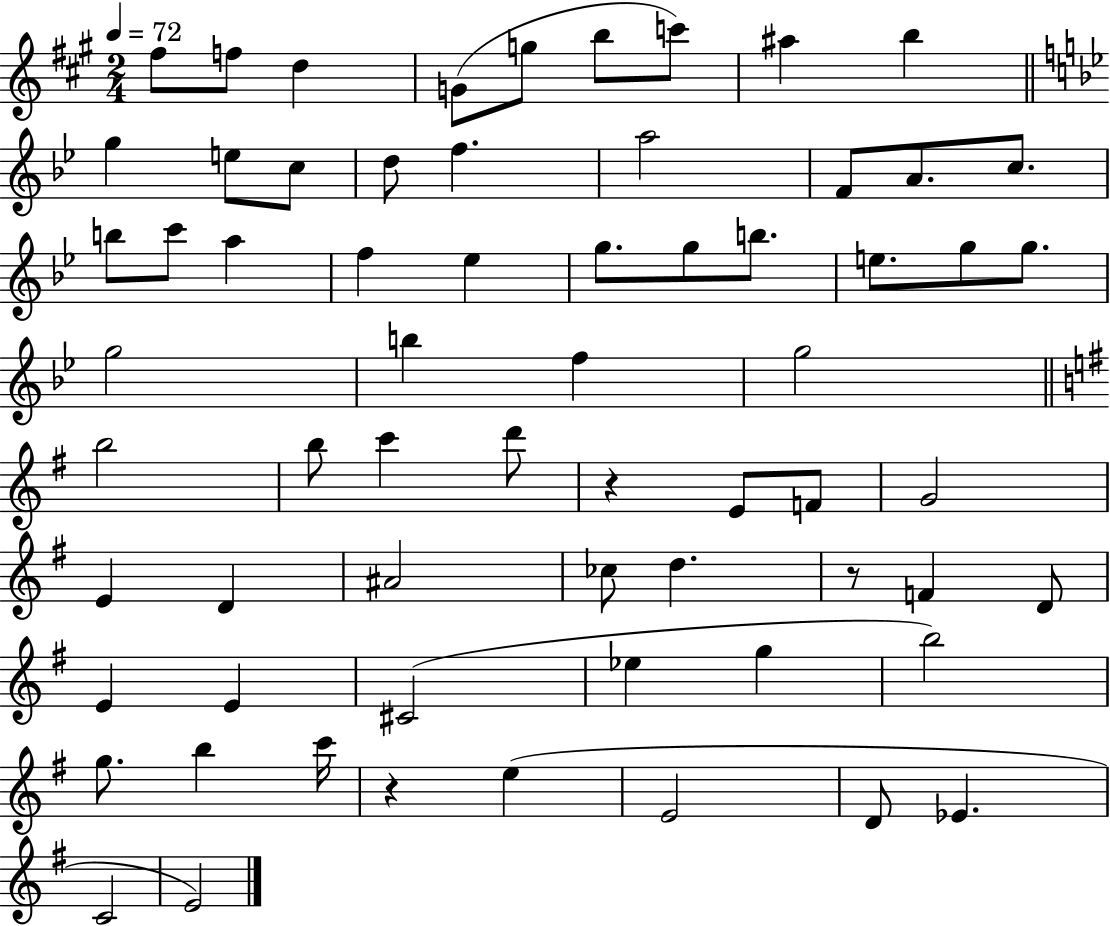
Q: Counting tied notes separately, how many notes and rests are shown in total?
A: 65